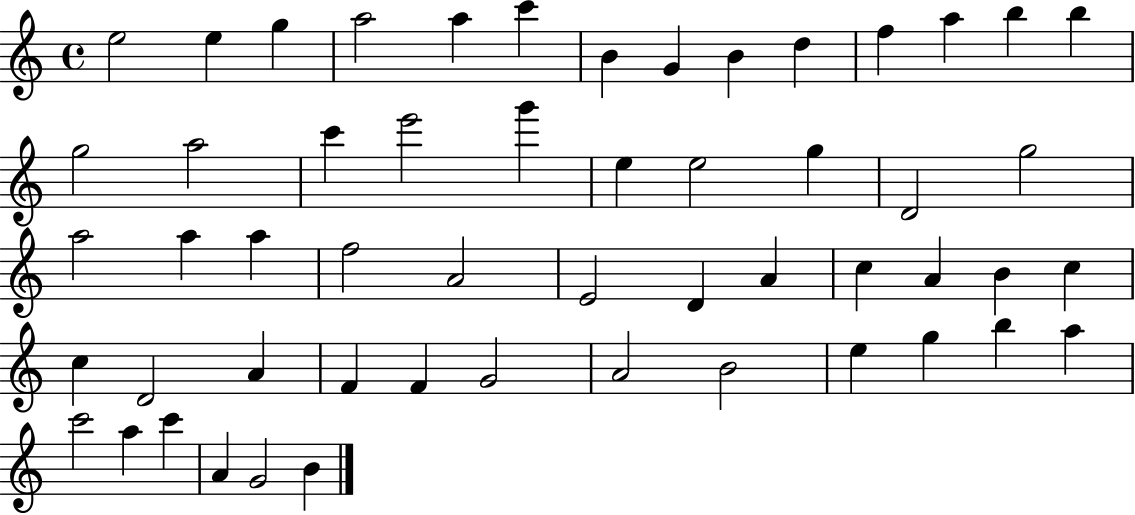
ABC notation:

X:1
T:
M:C
L:1/8
K:C
e4 e2 g2 | a4 a2 c'2 | B2 G2 B2 d2 | f2 a2 b2 b2 |
g4 a4 | c'2 e'4 g'2 | e2 e4 g2 | D4 g4 |
a4 a2 a2 | f4 A4 | E4 D2 A2 | c2 A2 B2 c2 |
c2 D4 A2 | F2 F2 G4 | A4 B4 | e2 g2 b2 a2 |
c'4 a2 c'2 | A2 G4 B2 |]